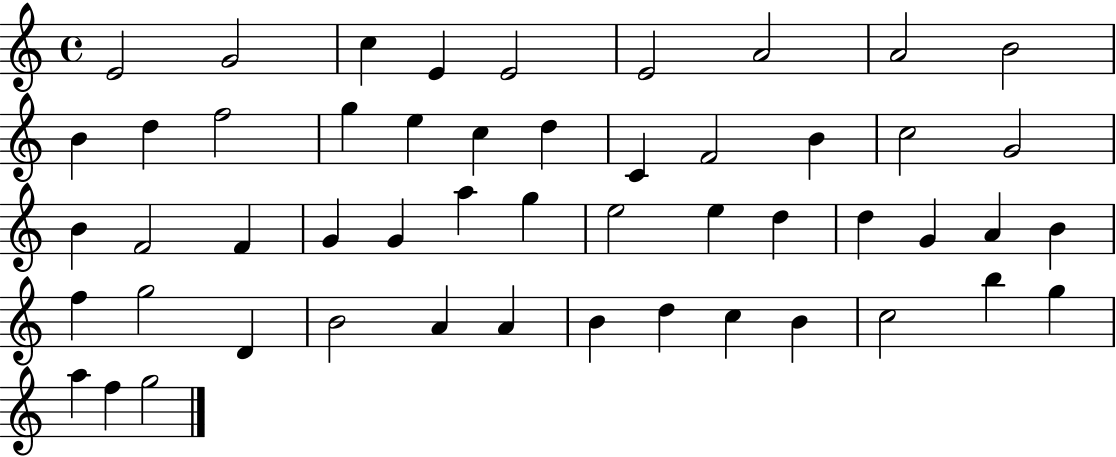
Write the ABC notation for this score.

X:1
T:
M:C
L:1/8
K:C
E4 G4 | c2 E2 E4 | E4 A4 | A4 B4 |
B2 d2 f4 | g2 e2 c2 d2 | C2 F4 B2 | c4 G4 |
B2 F4 F2 | G2 G2 a2 g2 | e4 e2 d2 | d2 G2 A2 B2 |
f2 g4 D2 | B4 A2 A2 | B2 d2 c2 B2 | c4 b2 g2 |
a2 f2 g4 |]